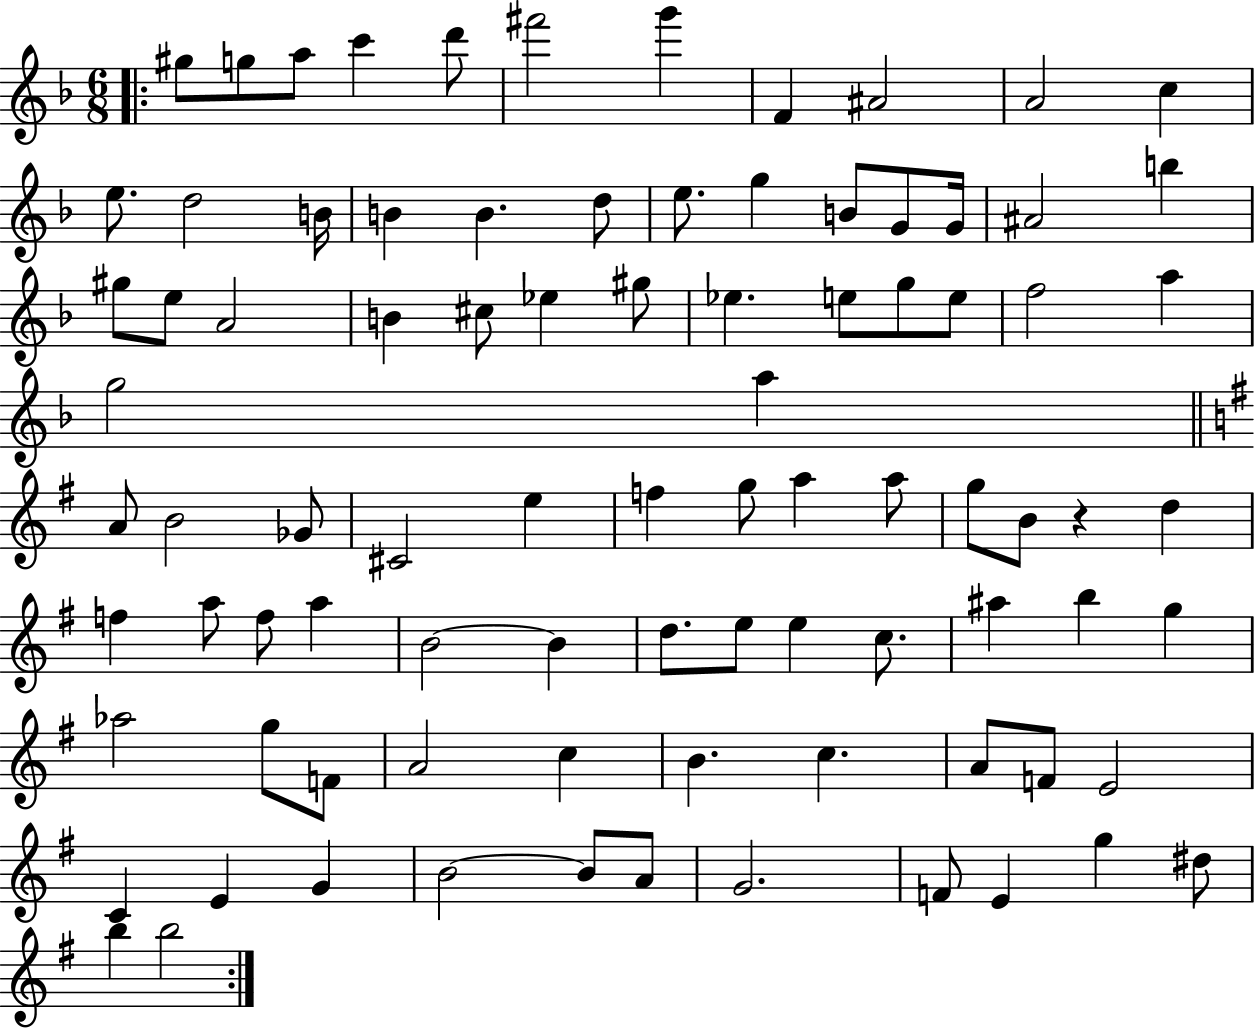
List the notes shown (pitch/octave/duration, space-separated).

G#5/e G5/e A5/e C6/q D6/e F#6/h G6/q F4/q A#4/h A4/h C5/q E5/e. D5/h B4/s B4/q B4/q. D5/e E5/e. G5/q B4/e G4/e G4/s A#4/h B5/q G#5/e E5/e A4/h B4/q C#5/e Eb5/q G#5/e Eb5/q. E5/e G5/e E5/e F5/h A5/q G5/h A5/q A4/e B4/h Gb4/e C#4/h E5/q F5/q G5/e A5/q A5/e G5/e B4/e R/q D5/q F5/q A5/e F5/e A5/q B4/h B4/q D5/e. E5/e E5/q C5/e. A#5/q B5/q G5/q Ab5/h G5/e F4/e A4/h C5/q B4/q. C5/q. A4/e F4/e E4/h C4/q E4/q G4/q B4/h B4/e A4/e G4/h. F4/e E4/q G5/q D#5/e B5/q B5/h